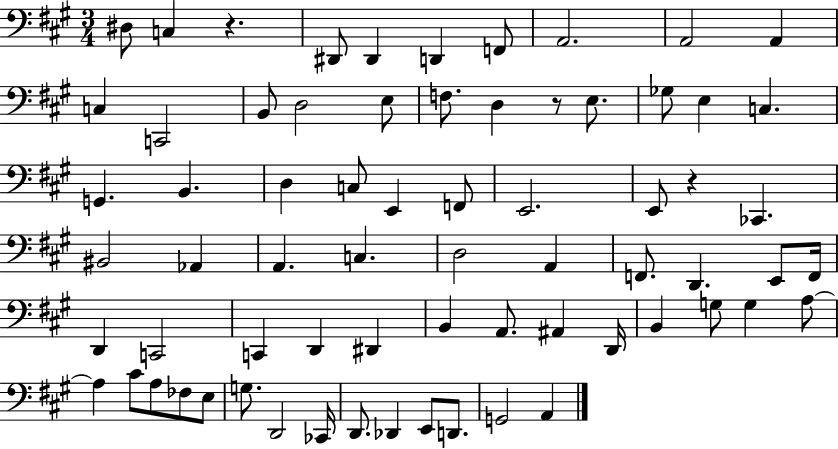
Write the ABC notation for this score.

X:1
T:
M:3/4
L:1/8
K:A clef=bass
^D, =C,2 z3 | ^D,, ^D,,2 =D,,2 =F,, | A,,6 | A,,4 A,,2 |
=C,2 =C,,4 | B,, D,4 E, | =F,3/2 D,2 z E,3/2 | _G, E,2 =C,3 |
=G,,3 B,,3 | D,2 =C, E,,2 =F,, | E,,6 | E,, z2 _C,,3 |
^B,,4 _A,,2 | A,,3 =C,3 | D,4 A,,2 | =F,,3/2 D,,3 E,, =F,,/2 |
D,,2 =C,,4 | =C,,2 D,,2 ^D,,2 | B,,2 A,,3/2 ^A,,2 D,,/2 | B,,2 =G, =G,2 A,- |
A,2 C A, _F, E, | =G,3/2 D,,4 _C,,/2 | D,,3/2 _D,,2 E,, =D,,3/2 | =G,,4 A,,2 |]